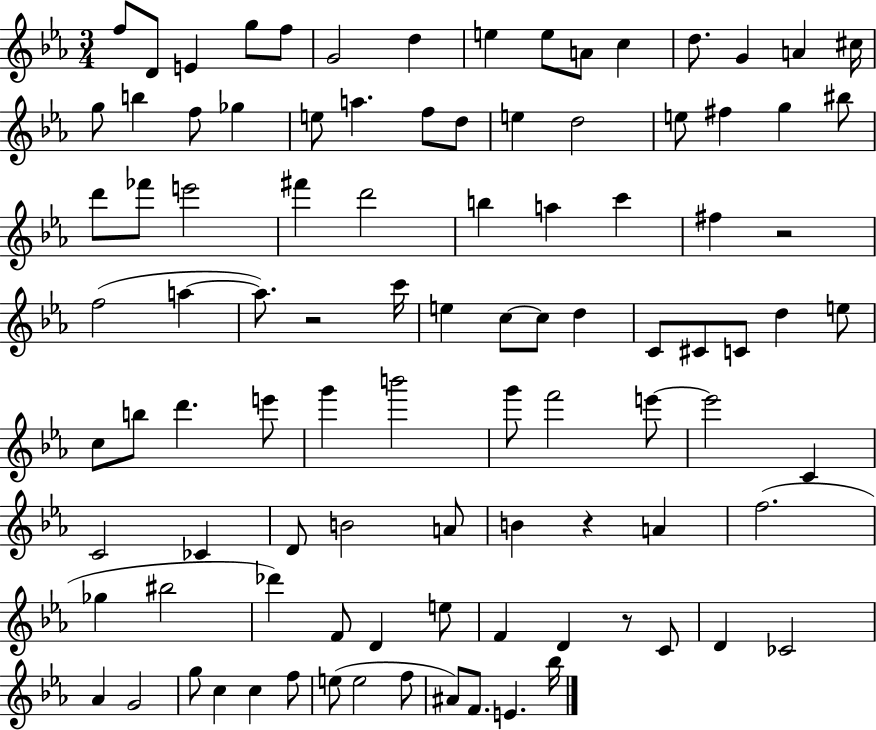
{
  \clef treble
  \numericTimeSignature
  \time 3/4
  \key ees \major
  f''8 d'8 e'4 g''8 f''8 | g'2 d''4 | e''4 e''8 a'8 c''4 | d''8. g'4 a'4 cis''16 | \break g''8 b''4 f''8 ges''4 | e''8 a''4. f''8 d''8 | e''4 d''2 | e''8 fis''4 g''4 bis''8 | \break d'''8 fes'''8 e'''2 | fis'''4 d'''2 | b''4 a''4 c'''4 | fis''4 r2 | \break f''2( a''4~ | a''8.) r2 c'''16 | e''4 c''8~ c''8 d''4 | c'8 cis'8 c'8 d''4 e''8 | \break c''8 b''8 d'''4. e'''8 | g'''4 b'''2 | g'''8 f'''2 e'''8~ | e'''2 c'4 | \break c'2 ces'4 | d'8 b'2 a'8 | b'4 r4 a'4 | f''2.( | \break ges''4 bis''2 | des'''4) f'8 d'4 e''8 | f'4 d'4 r8 c'8 | d'4 ces'2 | \break aes'4 g'2 | g''8 c''4 c''4 f''8 | e''8( e''2 f''8 | ais'8) f'8. e'4. bes''16 | \break \bar "|."
}